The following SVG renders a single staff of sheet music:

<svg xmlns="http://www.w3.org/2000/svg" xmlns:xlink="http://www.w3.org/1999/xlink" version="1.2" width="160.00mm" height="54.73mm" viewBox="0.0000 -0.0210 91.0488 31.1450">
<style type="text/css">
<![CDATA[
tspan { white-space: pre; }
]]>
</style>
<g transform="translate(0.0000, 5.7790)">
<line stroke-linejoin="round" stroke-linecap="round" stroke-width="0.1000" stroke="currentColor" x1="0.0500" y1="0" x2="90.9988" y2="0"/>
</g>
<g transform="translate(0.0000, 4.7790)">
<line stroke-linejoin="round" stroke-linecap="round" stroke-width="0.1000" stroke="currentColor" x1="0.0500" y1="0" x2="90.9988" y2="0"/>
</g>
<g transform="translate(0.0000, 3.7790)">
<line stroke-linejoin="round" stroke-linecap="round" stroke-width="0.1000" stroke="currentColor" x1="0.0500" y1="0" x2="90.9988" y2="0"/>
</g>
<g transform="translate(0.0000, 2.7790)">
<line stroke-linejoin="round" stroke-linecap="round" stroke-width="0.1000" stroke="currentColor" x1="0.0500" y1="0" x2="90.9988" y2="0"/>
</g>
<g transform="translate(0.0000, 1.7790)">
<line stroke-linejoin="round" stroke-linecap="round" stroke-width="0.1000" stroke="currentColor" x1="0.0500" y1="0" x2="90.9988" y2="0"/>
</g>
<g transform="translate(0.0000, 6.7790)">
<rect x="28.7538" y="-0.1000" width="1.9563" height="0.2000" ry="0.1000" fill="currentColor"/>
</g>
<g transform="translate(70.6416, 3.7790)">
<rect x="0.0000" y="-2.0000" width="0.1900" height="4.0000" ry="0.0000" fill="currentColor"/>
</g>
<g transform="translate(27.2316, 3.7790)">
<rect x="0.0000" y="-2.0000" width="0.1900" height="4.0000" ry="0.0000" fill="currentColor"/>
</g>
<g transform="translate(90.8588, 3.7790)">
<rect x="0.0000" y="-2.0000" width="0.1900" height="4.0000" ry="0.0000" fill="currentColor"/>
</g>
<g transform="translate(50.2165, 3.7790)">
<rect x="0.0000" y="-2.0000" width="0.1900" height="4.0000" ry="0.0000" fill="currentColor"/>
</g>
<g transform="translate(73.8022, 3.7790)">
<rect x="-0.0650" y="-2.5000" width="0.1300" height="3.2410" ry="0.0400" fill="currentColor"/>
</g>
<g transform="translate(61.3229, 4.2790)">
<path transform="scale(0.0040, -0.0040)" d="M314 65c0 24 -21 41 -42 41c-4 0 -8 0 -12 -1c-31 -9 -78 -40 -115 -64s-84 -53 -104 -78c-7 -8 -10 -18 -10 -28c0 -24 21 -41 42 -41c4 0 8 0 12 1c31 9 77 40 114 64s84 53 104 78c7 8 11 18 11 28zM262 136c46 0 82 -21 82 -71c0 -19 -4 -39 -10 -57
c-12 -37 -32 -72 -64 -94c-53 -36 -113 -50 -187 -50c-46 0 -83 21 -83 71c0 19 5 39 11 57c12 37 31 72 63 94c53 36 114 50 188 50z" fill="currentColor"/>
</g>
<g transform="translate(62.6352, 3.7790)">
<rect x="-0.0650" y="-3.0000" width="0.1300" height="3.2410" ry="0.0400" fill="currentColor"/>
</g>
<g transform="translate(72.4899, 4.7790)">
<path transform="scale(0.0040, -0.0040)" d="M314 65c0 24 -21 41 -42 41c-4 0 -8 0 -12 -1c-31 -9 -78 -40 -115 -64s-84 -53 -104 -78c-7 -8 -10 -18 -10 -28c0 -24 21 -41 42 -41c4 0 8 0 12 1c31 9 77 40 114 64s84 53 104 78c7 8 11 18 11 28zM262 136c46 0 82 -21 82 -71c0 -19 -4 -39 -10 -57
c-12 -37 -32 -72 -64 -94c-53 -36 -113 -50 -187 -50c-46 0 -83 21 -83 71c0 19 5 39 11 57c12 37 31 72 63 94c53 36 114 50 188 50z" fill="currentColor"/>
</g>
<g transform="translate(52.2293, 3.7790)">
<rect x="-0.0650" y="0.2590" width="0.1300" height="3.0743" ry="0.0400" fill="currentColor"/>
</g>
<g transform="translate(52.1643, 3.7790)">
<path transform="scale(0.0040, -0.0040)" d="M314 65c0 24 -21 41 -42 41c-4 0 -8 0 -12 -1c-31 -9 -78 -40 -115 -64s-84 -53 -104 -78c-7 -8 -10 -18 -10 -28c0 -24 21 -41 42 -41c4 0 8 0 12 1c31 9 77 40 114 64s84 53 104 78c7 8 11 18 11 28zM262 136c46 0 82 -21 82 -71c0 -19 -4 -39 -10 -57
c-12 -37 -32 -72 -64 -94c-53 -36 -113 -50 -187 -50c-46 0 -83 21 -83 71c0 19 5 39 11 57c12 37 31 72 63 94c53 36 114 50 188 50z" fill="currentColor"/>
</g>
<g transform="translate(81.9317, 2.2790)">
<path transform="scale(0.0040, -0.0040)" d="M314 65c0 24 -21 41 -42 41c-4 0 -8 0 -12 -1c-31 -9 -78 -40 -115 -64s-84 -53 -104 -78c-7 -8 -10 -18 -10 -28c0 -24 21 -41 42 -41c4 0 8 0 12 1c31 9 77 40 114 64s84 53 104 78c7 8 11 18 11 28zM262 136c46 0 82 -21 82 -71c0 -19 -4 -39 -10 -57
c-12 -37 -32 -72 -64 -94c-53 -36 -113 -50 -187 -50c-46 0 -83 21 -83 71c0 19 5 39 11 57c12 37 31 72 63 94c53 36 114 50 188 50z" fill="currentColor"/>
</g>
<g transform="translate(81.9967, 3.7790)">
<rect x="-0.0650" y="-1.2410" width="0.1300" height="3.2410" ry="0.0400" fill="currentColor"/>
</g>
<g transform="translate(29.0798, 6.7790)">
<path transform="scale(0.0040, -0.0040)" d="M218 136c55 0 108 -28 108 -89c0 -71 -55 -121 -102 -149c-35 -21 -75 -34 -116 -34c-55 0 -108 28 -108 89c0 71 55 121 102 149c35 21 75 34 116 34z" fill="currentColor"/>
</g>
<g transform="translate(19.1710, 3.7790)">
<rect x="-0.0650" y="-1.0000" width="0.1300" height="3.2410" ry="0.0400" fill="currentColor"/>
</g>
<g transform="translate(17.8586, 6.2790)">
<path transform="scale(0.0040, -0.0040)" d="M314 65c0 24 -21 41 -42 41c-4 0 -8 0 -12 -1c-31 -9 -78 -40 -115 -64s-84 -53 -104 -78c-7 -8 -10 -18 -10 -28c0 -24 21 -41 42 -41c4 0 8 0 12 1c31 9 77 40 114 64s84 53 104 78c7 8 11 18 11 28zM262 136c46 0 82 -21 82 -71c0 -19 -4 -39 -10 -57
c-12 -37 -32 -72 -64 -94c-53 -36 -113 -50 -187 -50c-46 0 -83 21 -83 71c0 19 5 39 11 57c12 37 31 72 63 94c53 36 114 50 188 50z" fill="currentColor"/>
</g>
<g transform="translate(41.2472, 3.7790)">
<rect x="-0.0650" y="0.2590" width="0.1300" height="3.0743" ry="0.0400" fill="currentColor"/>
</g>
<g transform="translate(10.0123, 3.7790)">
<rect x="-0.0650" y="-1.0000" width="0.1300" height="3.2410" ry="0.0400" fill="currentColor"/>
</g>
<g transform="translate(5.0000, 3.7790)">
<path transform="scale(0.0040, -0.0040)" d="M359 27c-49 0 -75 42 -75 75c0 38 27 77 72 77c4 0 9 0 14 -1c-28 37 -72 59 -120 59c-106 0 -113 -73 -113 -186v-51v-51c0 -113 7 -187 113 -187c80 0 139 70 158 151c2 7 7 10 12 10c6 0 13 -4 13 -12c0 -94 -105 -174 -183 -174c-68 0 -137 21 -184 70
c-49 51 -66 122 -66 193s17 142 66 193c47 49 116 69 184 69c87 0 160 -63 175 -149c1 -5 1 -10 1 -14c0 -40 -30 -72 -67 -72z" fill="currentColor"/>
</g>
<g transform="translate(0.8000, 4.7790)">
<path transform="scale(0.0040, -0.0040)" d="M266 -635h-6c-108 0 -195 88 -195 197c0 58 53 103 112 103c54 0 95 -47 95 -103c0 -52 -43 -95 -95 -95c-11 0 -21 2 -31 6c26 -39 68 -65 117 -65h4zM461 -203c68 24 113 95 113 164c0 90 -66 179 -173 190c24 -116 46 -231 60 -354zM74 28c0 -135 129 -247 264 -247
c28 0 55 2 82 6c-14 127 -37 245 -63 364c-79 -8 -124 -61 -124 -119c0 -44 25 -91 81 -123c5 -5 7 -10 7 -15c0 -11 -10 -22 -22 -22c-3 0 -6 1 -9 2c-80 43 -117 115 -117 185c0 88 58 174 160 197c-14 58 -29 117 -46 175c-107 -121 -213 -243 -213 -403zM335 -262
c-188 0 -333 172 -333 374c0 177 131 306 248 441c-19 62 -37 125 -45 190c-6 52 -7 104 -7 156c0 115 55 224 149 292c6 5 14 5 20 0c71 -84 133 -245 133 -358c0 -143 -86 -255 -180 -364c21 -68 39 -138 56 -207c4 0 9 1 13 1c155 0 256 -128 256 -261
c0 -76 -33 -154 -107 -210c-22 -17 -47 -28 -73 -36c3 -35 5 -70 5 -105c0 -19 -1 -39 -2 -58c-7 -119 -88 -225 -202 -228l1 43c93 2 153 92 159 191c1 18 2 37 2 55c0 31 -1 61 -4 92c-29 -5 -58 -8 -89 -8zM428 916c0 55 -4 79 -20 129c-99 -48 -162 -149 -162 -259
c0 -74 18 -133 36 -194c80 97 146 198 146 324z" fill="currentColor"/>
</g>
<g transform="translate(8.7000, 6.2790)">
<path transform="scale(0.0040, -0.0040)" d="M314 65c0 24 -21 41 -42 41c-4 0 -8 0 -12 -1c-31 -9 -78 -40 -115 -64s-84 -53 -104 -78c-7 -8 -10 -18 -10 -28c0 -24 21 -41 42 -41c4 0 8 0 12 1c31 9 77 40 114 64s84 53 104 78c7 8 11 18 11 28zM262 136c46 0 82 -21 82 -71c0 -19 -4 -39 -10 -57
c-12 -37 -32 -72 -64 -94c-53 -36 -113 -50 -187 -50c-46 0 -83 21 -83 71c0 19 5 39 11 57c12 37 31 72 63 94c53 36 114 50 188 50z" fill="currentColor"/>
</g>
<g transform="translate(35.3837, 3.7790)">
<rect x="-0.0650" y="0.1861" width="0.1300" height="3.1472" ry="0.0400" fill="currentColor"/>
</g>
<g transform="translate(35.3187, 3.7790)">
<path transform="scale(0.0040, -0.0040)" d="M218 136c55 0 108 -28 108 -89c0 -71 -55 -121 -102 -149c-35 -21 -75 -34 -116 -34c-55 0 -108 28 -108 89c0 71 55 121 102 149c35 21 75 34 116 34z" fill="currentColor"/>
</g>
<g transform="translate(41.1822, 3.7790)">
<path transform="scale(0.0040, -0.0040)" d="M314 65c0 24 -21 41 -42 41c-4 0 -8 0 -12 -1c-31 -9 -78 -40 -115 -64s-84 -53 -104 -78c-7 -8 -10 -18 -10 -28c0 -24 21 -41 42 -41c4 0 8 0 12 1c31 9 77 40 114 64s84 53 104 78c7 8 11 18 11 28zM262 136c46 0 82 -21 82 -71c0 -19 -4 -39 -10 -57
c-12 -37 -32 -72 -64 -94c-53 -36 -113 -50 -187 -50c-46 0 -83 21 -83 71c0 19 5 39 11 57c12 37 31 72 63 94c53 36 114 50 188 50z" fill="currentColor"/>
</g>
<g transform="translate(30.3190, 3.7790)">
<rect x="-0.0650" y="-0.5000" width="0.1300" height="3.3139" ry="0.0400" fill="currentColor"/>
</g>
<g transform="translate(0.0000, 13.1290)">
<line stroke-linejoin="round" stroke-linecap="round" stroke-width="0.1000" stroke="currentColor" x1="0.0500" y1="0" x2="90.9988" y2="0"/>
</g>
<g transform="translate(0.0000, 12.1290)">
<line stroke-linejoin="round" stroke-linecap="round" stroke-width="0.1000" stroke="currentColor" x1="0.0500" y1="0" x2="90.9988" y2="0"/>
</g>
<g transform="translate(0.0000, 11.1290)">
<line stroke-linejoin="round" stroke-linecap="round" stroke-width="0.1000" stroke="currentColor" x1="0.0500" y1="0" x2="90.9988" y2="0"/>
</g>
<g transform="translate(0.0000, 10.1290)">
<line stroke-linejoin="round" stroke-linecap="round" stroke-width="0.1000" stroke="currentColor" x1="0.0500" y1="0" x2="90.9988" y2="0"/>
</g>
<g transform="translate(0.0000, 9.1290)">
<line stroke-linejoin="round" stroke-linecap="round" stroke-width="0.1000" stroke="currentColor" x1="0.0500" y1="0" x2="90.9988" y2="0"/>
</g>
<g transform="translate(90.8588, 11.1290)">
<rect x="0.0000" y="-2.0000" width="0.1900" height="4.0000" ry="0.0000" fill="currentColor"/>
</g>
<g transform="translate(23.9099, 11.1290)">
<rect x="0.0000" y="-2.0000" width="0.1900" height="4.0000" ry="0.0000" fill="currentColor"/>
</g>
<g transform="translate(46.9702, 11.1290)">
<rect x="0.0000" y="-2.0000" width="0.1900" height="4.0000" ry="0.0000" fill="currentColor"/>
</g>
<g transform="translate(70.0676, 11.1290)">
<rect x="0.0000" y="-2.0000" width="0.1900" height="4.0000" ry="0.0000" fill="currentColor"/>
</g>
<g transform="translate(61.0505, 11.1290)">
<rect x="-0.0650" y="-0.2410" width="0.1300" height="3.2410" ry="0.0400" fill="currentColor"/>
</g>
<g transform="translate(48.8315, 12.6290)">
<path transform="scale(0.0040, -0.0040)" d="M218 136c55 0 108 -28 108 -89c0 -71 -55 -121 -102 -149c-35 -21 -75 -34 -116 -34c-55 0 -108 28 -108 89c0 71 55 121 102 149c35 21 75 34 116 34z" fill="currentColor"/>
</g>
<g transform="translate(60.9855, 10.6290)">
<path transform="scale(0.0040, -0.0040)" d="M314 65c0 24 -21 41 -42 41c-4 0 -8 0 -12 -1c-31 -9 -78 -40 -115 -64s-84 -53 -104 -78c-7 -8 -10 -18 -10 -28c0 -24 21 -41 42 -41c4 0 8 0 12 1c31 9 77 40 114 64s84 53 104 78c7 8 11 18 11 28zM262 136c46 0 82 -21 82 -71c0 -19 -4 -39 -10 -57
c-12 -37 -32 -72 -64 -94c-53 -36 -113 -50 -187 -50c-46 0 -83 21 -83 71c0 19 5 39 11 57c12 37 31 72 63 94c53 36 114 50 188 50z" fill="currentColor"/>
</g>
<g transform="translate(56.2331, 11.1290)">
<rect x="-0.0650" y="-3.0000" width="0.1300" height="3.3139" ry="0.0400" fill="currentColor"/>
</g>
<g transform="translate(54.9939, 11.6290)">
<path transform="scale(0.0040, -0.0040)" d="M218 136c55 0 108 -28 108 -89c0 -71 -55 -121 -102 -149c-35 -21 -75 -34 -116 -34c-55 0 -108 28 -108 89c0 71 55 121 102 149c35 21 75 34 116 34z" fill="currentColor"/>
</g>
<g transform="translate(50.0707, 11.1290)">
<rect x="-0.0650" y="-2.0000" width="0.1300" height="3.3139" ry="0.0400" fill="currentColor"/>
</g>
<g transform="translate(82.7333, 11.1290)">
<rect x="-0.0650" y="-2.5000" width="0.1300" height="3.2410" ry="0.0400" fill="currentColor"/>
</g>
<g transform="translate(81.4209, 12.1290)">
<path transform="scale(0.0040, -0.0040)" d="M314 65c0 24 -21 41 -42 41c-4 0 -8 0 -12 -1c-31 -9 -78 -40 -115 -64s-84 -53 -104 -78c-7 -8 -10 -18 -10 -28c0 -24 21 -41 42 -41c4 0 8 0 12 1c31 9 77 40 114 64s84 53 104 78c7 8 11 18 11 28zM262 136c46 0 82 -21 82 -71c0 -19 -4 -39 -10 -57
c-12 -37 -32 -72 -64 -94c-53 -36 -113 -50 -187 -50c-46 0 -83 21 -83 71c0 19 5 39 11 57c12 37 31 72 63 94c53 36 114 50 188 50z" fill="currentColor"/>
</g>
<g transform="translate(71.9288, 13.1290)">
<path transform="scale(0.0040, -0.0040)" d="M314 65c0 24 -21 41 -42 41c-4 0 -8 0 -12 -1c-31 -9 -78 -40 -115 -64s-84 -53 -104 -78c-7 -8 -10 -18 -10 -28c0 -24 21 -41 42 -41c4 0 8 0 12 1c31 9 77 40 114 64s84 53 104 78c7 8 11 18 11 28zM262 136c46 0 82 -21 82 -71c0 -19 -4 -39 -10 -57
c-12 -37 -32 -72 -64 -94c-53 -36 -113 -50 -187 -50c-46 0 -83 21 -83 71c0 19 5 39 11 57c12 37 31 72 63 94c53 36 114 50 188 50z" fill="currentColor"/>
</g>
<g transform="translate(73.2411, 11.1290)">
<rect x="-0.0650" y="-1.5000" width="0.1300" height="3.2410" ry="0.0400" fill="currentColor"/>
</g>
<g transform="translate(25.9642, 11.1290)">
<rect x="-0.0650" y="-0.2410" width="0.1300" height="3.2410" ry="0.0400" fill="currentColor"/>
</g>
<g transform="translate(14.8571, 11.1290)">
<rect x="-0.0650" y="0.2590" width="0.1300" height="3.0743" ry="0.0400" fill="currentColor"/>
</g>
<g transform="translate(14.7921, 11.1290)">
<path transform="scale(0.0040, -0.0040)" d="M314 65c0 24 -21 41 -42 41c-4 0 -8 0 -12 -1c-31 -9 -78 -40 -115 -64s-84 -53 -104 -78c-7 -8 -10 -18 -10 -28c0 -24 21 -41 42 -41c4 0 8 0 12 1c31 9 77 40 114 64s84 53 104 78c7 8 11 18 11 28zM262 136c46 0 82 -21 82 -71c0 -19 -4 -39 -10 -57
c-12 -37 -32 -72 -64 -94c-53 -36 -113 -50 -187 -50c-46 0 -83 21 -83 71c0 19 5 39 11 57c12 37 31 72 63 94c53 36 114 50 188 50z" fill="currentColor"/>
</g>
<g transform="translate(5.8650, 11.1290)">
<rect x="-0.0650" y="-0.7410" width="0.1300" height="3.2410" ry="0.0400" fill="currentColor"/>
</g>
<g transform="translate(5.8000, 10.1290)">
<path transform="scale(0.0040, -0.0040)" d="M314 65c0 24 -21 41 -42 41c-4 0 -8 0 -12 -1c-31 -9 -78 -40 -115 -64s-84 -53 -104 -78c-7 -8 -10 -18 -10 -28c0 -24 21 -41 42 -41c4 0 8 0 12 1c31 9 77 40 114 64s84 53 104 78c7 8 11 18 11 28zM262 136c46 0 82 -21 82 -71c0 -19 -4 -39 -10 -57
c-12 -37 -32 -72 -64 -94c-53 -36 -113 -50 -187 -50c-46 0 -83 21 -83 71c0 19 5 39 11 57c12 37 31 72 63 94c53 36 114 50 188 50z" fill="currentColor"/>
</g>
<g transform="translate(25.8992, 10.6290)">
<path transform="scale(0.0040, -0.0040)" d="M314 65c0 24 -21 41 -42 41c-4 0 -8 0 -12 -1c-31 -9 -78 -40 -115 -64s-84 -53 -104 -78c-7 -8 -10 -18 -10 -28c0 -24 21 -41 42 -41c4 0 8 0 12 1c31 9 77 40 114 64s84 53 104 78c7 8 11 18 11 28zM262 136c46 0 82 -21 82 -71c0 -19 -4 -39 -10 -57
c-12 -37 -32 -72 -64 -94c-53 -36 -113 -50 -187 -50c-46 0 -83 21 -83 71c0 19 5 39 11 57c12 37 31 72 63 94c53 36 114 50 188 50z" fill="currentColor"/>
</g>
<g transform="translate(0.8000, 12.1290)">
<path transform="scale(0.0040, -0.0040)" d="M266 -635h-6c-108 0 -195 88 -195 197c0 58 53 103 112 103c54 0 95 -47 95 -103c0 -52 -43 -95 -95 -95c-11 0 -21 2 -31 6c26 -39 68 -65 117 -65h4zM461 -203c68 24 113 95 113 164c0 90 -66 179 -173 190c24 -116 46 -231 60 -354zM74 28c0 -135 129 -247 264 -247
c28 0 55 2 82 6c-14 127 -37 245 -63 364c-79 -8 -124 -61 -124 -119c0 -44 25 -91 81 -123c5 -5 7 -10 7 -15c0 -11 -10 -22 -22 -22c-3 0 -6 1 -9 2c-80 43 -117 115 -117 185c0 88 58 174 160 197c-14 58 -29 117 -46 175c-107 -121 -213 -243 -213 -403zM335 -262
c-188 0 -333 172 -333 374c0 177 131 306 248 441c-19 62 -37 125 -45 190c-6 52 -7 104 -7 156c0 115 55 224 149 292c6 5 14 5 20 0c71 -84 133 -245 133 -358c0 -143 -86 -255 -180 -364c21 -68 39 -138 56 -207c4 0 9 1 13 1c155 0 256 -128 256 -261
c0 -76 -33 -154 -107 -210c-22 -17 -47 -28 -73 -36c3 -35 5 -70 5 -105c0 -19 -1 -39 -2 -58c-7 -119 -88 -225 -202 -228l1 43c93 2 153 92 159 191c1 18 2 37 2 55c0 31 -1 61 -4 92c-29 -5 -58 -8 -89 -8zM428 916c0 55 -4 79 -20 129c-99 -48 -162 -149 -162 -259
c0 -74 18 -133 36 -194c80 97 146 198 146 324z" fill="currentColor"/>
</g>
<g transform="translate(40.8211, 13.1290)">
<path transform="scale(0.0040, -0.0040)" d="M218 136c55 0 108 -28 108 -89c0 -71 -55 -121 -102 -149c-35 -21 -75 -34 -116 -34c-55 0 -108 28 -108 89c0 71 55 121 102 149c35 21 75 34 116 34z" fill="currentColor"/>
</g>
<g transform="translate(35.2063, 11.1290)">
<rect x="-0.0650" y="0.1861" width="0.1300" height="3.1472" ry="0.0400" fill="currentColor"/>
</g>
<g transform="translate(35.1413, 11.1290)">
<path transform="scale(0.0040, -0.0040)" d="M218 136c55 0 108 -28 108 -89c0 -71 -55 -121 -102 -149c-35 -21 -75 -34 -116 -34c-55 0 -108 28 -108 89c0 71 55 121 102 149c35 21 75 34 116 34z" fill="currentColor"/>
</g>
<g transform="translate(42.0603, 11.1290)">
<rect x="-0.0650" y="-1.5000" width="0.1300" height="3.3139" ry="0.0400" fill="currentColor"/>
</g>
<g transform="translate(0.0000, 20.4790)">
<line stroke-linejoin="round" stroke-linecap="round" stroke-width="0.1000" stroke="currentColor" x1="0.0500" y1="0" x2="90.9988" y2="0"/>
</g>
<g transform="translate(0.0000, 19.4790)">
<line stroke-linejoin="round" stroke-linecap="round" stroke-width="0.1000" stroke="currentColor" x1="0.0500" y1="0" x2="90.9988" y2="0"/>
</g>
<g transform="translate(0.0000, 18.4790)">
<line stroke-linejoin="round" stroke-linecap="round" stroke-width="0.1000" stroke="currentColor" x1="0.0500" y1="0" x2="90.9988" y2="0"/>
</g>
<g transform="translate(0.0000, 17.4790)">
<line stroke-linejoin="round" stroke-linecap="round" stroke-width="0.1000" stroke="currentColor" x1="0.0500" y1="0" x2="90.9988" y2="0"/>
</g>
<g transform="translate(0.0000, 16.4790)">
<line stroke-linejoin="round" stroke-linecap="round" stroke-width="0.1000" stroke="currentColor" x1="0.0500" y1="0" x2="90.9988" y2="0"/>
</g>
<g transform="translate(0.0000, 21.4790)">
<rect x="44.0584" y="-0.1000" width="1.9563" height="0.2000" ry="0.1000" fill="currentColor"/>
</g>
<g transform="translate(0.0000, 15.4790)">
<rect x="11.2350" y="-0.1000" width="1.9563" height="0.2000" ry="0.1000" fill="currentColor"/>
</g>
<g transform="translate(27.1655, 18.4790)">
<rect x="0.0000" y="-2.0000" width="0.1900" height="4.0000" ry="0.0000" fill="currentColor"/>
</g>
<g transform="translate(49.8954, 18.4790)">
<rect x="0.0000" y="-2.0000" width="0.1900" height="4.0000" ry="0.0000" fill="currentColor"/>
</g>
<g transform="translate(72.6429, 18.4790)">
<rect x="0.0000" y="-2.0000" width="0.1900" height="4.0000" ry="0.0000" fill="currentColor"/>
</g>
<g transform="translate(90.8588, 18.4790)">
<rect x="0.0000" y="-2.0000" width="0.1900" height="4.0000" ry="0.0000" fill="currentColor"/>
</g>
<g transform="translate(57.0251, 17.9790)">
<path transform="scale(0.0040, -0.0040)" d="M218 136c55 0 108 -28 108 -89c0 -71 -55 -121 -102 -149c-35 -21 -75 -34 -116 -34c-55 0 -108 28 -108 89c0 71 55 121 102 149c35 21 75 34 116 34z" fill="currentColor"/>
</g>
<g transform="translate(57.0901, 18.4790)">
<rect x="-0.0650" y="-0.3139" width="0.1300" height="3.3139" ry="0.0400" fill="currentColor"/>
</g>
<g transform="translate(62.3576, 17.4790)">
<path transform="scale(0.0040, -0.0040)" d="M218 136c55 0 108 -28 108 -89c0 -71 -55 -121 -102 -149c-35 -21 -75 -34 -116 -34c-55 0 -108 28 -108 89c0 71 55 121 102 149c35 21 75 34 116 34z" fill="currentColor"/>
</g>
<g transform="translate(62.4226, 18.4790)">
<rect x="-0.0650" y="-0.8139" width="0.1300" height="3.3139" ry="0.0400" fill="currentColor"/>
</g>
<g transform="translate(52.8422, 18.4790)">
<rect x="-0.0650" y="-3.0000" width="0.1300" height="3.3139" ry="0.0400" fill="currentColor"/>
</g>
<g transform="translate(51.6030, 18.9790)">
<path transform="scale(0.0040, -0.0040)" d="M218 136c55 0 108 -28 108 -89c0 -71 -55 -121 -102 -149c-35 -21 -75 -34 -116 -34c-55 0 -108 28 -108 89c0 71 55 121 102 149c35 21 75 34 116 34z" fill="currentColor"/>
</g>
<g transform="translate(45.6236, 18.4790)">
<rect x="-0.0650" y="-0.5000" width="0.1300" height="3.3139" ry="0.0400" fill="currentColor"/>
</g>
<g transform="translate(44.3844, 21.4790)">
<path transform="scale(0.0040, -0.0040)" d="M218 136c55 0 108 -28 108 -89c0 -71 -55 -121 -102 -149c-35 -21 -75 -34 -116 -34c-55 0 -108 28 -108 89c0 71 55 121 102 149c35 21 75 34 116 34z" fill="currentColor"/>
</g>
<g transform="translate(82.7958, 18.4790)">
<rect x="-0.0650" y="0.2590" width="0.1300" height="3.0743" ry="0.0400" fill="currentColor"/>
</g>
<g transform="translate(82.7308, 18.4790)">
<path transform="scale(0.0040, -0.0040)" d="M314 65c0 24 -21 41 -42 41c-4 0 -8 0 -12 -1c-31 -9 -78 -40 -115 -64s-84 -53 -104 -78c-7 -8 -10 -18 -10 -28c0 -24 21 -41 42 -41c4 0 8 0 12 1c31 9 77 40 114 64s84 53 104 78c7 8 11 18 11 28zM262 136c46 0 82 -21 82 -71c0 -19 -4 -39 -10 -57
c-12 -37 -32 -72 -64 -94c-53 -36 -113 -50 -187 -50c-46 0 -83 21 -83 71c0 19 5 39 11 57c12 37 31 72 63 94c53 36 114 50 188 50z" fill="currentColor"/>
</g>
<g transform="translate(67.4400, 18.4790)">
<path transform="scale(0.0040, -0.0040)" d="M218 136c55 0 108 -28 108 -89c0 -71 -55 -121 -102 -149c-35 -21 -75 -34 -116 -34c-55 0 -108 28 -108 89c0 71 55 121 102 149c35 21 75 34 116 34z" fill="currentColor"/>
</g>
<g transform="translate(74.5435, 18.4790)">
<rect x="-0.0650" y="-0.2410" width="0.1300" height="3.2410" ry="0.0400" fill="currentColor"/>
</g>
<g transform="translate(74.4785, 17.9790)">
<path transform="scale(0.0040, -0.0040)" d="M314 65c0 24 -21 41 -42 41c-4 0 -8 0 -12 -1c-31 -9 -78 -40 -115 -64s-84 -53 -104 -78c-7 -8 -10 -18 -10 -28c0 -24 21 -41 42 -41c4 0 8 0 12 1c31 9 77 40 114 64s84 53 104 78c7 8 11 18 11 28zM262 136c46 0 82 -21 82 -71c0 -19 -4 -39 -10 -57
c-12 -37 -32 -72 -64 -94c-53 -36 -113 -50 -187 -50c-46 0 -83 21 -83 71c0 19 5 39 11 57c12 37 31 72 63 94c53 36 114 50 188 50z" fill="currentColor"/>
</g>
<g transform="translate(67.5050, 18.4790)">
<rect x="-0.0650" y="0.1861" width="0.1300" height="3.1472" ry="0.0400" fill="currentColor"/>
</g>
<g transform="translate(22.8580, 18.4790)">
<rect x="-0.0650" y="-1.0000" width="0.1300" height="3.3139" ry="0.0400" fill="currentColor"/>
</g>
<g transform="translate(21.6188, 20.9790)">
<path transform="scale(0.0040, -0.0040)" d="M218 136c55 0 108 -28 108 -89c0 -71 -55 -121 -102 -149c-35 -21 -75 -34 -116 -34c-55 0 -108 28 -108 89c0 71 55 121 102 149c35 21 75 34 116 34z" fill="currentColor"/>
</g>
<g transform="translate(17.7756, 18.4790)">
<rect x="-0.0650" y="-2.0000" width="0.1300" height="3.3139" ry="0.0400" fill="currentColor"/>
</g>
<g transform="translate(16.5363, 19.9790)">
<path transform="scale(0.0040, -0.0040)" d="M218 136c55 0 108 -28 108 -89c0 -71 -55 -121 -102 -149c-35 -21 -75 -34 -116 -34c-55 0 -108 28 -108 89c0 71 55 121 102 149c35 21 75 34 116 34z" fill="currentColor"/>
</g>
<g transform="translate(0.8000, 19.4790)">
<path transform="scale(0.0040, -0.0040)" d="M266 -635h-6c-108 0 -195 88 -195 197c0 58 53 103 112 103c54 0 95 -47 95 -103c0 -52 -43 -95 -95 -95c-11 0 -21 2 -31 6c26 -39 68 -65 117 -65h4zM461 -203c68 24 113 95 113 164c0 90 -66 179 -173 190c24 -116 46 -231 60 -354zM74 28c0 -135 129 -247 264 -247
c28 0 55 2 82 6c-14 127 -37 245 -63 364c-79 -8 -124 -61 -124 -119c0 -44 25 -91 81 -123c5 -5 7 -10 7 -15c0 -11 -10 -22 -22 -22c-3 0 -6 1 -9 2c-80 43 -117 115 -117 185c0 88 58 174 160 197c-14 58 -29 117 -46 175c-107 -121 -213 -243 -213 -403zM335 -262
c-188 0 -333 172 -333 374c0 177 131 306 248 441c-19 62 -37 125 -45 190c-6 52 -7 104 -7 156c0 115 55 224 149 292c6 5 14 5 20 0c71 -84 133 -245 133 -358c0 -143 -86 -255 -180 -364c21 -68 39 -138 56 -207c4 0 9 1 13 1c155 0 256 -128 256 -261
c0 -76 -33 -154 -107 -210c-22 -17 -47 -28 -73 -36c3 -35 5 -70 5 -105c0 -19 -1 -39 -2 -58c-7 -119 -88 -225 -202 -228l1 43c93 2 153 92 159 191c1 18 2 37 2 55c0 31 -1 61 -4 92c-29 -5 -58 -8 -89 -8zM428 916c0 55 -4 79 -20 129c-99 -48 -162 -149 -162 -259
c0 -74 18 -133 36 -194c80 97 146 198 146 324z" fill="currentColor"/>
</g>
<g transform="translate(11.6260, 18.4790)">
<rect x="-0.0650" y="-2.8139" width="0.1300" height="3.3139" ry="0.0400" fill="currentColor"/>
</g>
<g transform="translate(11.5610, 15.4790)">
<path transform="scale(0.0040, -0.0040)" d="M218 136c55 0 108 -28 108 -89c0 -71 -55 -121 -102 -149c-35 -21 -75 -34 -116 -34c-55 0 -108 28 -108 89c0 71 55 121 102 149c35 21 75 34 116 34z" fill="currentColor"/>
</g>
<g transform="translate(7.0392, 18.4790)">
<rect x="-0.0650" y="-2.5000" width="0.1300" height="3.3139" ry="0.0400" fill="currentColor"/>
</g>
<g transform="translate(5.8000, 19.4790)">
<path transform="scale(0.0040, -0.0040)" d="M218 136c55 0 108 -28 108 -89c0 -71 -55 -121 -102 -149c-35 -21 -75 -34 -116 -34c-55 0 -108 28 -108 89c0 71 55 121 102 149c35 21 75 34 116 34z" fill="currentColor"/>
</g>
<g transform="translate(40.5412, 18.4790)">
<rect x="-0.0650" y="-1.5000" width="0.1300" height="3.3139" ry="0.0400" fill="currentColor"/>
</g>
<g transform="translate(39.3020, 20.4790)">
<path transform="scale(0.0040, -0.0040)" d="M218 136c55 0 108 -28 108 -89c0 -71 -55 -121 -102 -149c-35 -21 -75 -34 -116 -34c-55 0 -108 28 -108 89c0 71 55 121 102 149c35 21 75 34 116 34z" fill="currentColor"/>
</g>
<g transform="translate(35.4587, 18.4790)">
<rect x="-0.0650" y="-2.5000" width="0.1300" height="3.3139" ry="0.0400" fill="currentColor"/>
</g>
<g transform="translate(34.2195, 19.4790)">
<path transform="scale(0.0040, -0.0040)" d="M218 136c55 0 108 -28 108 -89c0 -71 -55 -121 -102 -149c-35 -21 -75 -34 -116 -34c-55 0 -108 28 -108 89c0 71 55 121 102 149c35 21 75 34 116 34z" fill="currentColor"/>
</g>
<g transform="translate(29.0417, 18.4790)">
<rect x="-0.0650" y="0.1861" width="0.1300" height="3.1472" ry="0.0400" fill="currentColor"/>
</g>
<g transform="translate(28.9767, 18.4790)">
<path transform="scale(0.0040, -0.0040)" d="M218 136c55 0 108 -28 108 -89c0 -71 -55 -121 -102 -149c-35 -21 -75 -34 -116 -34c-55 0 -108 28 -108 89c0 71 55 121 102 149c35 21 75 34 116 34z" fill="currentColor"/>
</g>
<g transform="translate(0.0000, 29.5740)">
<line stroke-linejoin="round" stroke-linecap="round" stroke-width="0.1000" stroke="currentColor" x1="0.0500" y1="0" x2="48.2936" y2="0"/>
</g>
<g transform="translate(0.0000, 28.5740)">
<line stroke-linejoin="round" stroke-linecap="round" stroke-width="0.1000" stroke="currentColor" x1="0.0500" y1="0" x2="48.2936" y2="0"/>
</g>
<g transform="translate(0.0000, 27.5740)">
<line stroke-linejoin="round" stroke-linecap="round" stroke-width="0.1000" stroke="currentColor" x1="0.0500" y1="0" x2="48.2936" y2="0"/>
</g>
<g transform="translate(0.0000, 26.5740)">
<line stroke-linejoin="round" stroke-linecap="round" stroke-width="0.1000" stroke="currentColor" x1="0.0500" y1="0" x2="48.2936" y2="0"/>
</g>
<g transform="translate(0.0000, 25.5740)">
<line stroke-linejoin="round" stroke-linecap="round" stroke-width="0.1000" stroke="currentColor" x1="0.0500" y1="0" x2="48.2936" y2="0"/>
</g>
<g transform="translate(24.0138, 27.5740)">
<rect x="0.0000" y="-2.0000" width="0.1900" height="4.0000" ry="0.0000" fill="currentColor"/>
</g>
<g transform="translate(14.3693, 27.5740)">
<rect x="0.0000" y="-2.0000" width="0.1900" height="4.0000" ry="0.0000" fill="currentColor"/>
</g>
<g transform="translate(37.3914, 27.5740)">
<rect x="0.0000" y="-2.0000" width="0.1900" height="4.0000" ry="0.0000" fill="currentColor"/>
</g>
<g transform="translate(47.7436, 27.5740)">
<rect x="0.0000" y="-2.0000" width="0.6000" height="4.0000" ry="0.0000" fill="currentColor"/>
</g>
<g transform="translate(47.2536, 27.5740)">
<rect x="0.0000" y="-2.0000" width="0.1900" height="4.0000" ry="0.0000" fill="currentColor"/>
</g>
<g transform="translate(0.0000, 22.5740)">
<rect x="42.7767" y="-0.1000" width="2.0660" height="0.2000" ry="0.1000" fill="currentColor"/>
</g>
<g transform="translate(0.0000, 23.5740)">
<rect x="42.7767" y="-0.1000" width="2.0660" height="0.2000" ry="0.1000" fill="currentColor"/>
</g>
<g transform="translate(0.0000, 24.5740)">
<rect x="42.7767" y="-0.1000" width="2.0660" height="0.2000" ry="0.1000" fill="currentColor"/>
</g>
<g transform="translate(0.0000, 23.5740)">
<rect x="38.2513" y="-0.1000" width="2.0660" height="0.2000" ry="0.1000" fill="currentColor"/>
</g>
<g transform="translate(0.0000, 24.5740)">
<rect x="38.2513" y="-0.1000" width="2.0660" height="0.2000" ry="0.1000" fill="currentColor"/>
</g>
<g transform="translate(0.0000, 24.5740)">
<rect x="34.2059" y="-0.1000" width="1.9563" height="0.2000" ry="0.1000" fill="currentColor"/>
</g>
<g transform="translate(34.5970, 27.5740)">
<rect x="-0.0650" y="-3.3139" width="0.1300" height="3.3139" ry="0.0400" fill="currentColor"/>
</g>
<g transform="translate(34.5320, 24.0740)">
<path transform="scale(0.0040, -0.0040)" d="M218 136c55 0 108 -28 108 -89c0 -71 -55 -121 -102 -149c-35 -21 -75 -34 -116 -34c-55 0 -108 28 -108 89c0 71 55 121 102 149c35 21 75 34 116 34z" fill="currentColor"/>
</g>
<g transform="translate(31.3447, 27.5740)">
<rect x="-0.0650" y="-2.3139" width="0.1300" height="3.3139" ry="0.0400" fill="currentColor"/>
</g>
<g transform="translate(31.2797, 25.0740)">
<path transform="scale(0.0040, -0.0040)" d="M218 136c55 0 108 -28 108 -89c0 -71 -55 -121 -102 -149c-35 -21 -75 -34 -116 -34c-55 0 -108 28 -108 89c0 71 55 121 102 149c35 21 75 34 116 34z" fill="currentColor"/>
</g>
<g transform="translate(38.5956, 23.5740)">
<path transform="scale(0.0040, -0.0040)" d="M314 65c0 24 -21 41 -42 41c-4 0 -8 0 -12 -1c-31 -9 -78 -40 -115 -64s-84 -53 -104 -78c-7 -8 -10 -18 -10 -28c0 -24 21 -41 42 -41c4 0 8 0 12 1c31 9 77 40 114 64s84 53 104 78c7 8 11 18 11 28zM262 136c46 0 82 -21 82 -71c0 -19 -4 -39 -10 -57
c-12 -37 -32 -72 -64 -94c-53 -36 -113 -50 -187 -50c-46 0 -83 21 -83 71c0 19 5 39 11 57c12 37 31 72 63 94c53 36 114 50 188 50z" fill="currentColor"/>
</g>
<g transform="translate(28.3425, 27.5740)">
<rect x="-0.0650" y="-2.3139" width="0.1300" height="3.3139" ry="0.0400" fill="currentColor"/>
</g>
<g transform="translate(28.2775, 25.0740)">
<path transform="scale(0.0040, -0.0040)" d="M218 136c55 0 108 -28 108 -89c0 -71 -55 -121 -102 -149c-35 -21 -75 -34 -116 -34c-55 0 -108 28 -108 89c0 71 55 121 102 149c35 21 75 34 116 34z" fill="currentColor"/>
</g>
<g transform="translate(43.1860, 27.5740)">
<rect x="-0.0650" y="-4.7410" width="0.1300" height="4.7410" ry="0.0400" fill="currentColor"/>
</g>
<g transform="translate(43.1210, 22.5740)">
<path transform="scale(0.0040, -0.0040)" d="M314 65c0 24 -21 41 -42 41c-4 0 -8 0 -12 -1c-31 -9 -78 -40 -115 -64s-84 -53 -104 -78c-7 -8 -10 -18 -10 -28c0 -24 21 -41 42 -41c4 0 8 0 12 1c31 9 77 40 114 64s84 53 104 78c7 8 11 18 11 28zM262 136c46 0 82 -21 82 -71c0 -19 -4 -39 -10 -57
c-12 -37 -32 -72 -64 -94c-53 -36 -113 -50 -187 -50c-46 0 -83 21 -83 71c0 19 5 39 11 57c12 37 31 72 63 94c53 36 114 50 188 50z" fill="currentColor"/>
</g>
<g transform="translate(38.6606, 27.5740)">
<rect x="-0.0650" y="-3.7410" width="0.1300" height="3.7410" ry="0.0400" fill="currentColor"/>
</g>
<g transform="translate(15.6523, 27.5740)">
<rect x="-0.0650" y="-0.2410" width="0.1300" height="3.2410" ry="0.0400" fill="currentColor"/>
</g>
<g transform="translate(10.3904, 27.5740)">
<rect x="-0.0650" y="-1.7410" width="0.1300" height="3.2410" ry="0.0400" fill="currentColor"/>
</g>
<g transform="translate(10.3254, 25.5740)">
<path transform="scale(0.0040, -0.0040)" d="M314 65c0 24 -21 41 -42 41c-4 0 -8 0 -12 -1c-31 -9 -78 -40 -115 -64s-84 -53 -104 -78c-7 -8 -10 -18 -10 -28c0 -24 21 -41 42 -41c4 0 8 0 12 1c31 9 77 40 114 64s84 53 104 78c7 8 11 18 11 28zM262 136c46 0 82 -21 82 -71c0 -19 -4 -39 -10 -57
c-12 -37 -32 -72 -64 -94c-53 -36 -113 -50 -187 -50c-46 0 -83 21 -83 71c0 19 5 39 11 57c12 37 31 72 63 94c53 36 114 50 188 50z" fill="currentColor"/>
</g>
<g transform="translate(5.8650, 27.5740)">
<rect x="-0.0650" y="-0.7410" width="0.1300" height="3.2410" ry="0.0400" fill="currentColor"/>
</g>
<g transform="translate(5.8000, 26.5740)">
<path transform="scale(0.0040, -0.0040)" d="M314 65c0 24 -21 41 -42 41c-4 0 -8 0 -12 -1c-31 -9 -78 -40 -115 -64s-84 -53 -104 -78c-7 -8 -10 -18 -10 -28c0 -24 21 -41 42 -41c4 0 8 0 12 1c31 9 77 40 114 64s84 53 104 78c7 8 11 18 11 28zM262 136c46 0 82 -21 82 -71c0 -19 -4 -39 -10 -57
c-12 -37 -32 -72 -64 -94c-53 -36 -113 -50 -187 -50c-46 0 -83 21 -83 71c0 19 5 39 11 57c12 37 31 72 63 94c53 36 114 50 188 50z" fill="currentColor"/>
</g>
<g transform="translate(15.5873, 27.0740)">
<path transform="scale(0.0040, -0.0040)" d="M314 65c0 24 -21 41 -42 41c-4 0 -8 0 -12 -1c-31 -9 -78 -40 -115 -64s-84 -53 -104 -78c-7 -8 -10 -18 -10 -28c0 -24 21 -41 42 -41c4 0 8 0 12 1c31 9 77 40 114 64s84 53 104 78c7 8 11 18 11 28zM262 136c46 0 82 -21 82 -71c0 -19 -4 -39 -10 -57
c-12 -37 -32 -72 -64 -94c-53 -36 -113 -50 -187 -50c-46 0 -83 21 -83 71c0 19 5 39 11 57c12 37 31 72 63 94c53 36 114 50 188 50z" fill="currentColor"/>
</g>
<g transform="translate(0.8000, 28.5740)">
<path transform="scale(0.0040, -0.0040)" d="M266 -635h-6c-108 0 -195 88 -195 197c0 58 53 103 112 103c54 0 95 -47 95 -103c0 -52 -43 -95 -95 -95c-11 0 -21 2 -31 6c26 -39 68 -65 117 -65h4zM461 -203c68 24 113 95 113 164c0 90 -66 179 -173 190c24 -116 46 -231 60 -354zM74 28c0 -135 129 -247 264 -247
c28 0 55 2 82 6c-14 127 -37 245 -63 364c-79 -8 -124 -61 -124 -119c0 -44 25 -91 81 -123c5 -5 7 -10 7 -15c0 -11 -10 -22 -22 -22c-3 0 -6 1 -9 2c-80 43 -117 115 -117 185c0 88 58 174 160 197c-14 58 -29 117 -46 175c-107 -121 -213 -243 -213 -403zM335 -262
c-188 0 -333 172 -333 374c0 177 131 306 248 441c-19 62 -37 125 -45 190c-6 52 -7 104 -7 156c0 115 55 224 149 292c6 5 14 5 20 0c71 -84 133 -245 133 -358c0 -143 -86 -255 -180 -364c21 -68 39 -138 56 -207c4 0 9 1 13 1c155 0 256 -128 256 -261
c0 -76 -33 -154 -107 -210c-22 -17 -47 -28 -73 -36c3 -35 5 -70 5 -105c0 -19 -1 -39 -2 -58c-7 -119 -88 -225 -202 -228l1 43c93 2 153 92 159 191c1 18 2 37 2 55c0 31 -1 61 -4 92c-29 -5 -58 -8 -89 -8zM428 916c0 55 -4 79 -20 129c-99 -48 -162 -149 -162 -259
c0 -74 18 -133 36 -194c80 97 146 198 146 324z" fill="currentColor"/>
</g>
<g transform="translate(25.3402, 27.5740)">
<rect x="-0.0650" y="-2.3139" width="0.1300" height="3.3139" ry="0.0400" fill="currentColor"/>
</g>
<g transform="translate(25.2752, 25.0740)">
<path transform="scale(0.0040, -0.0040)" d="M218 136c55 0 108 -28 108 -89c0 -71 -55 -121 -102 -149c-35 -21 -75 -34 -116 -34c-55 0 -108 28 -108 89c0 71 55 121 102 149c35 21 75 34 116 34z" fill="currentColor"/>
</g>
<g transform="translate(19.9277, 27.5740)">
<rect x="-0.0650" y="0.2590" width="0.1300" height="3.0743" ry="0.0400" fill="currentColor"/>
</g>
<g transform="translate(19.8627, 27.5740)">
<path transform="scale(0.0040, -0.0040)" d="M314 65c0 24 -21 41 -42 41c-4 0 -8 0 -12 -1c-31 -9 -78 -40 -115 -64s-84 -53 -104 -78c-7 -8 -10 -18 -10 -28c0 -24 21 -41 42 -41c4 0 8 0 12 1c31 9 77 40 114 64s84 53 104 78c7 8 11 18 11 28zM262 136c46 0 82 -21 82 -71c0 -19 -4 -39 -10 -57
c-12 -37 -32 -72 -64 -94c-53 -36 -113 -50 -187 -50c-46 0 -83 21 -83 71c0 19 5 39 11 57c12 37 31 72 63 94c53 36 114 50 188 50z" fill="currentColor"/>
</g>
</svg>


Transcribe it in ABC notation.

X:1
T:
M:C
L:1/8
K:C
D4 D4 | C2 B2 B4 | B4 A4 | G4 e4 |
d4 B4 | c4 B2 E2 | F2 A2 c4 | E4 G4 |
G2 a2 F2 D2 | B2 G2 E2 C2 | A2 c2 d2 B2 | c4 B4 |
d4 f4 | c4 B4 | g2 g2 g2 b2 | c'4 e'4 |]